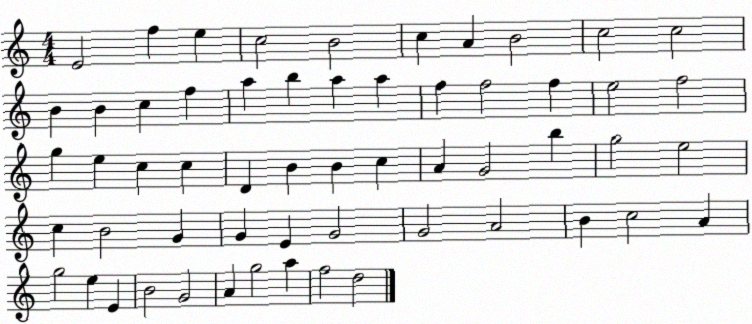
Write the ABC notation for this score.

X:1
T:
M:4/4
L:1/8
K:C
E4 f2 e2 | c4 B4 | c2 A2 B4 | c4 c4 |
B2 B2 c2 f2 | a2 b2 a2 a2 | f2 f4 f2 | e4 f4 |
g2 e2 c2 c2 | D2 B2 B2 c2 | A2 G4 b2 | g4 e4 |
c2 B4 G2 | G2 E2 G4 | G4 A4 | B2 c4 A2 |
g4 e2 E2 | B4 G4 | A2 g4 a2 | f4 d4 |]